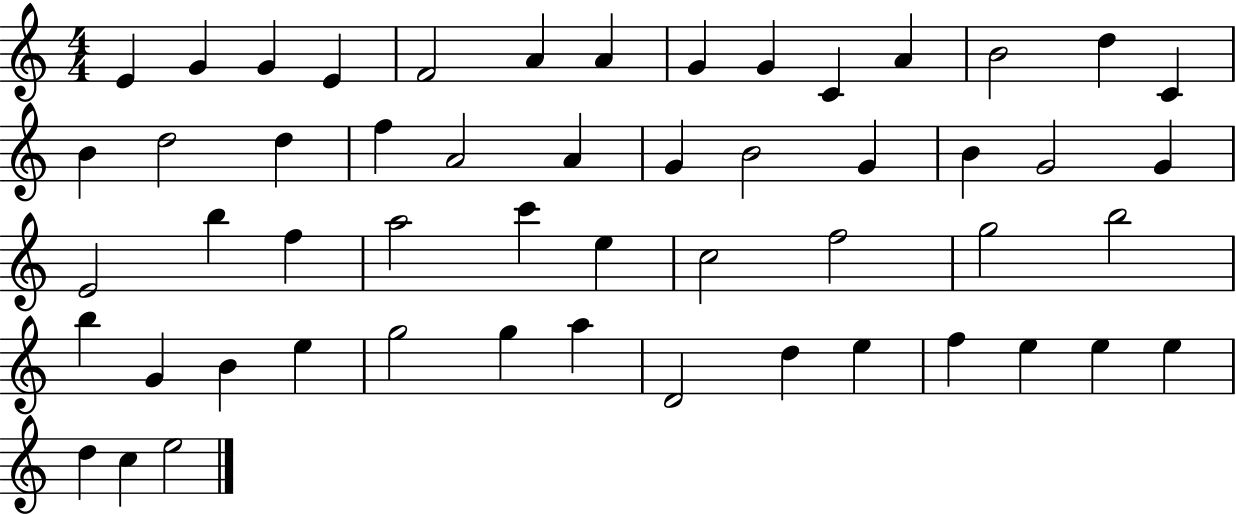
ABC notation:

X:1
T:
M:4/4
L:1/8
K:C
E2 G2 G2 E2 | F4 A2 A2 | G2 G2 C2 A2 | B4 d2 C2 |
B2 d4 d2 | f2 A4 A2 | G2 B4 G2 | B2 G4 G2 |
E4 b2 f2 | a4 c'2 e2 | c4 f4 | g4 b4 |
b2 G2 B2 e2 | g4 g2 a2 | D4 d2 e2 | f2 e2 e2 e2 |
d2 c2 e4 |]